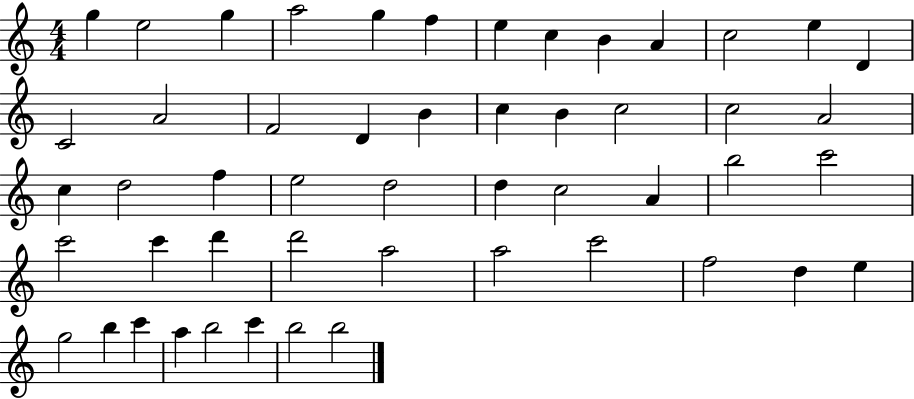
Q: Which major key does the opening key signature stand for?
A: C major